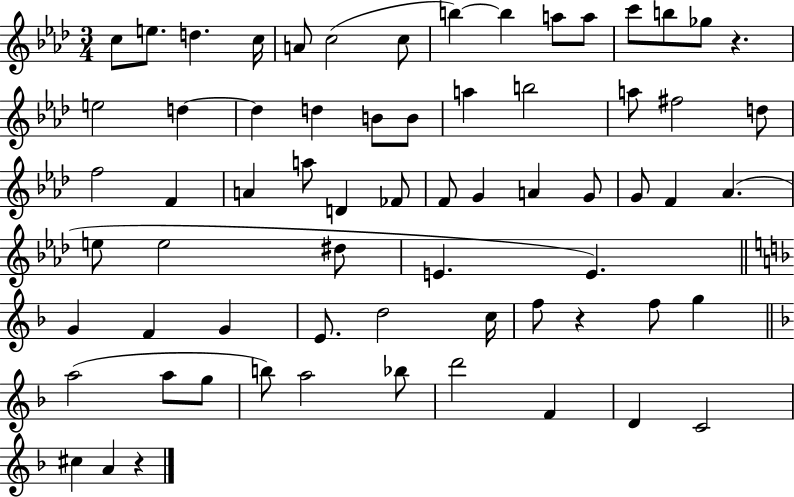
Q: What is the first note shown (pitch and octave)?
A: C5